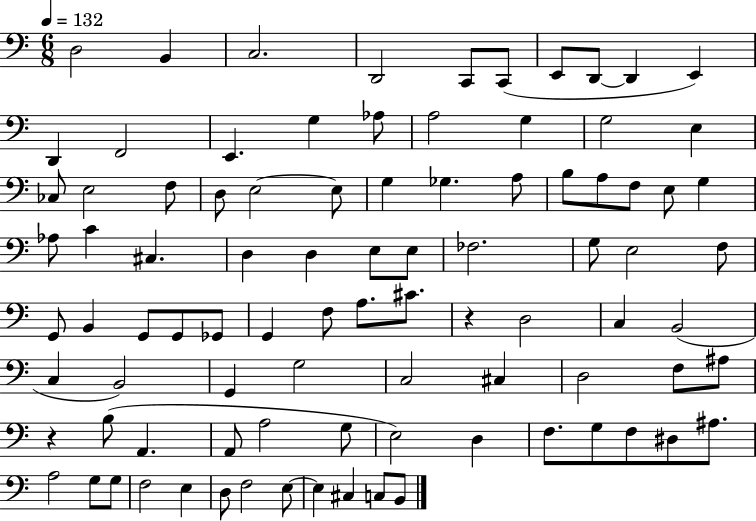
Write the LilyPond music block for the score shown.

{
  \clef bass
  \numericTimeSignature
  \time 6/8
  \key c \major
  \tempo 4 = 132
  d2 b,4 | c2. | d,2 c,8 c,8( | e,8 d,8~ d,4 e,4) | \break d,4 f,2 | e,4. g4 aes8 | a2 g4 | g2 e4 | \break ces8 e2 f8 | d8 e2~ e8 | g4 ges4. a8 | b8 a8 f8 e8 g4 | \break aes8 c'4 cis4. | d4 d4 e8 e8 | fes2. | g8 e2 f8 | \break g,8 b,4 g,8 g,8 ges,8 | g,4 f8 a8. cis'8. | r4 d2 | c4 b,2( | \break c4 b,2) | g,4 g2 | c2 cis4 | d2 f8 ais8 | \break r4 b8( a,4. | a,8 a2 g8 | e2) d4 | f8. g8 f8 dis8 ais8. | \break a2 g8 g8 | f2 e4 | d8 f2 e8~ | e4 cis4 c8 b,8 | \break \bar "|."
}